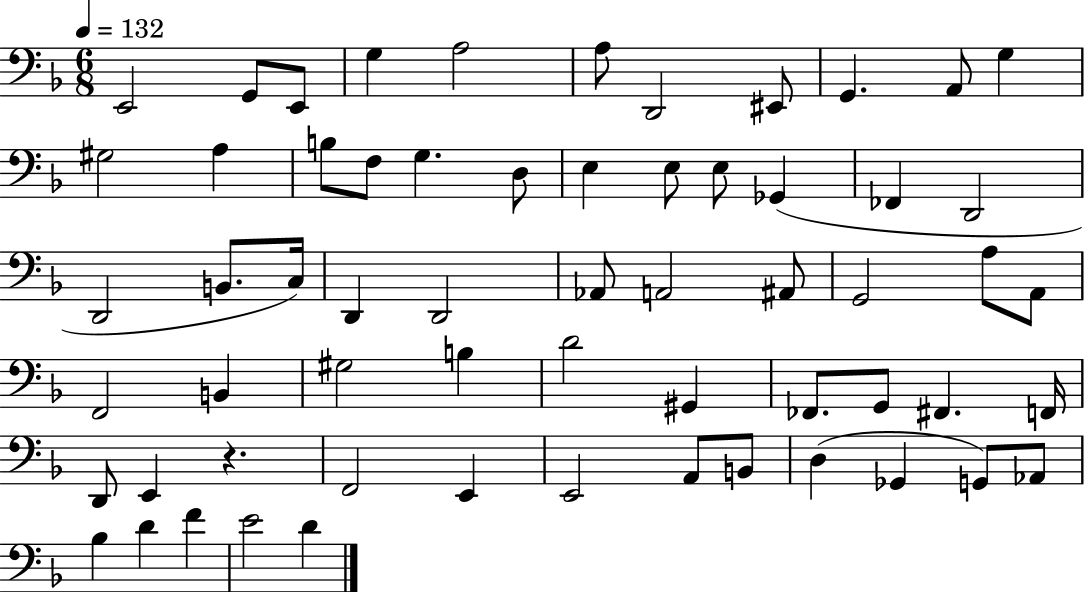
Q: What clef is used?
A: bass